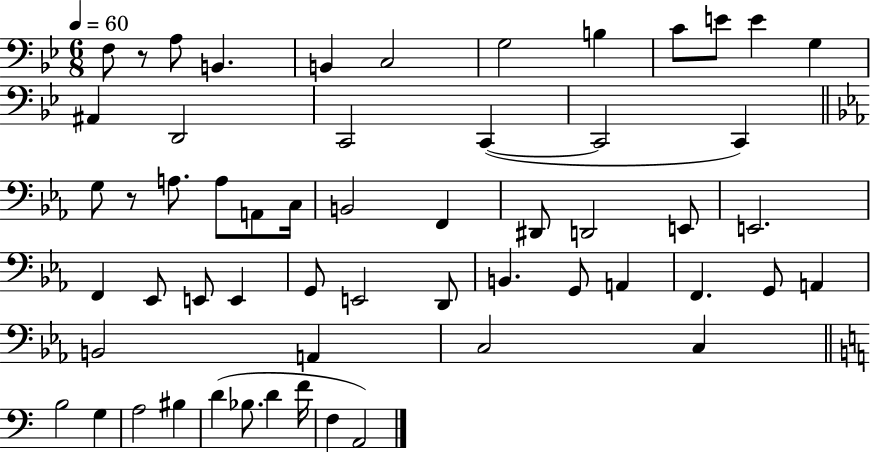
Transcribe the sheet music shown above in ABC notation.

X:1
T:
M:6/8
L:1/8
Q:1/4=60
K:Bb clef=bass
F, z A, =B,,3 | =B,,2 C,4 | G,4 =B,2 | C =E =E2 G,2 |
^A,,2 D,,4 | C,,4 (C,,2- | C,,4 C,,2) ||
K:Cm clef=bass
G, z =A,3/2 =A, =A,, C,/2 | =B,,4 F,,2 | ^D,, =D,,4 =E,, | =E,,6 |
F,,2 E,, =E,, =E,,2 | G,, =E,,4 D,, | =B,,3 G,, =A,,2 | F,,3 G,, =A,,2 |
=B,,4 =A,,2 | C,4 C,2 ||
K:Am clef=bass
B,4 G,2 | A,4 ^B,2 | (D2 _B,3/2 D2 F/2 | F,2 A,,4) |]